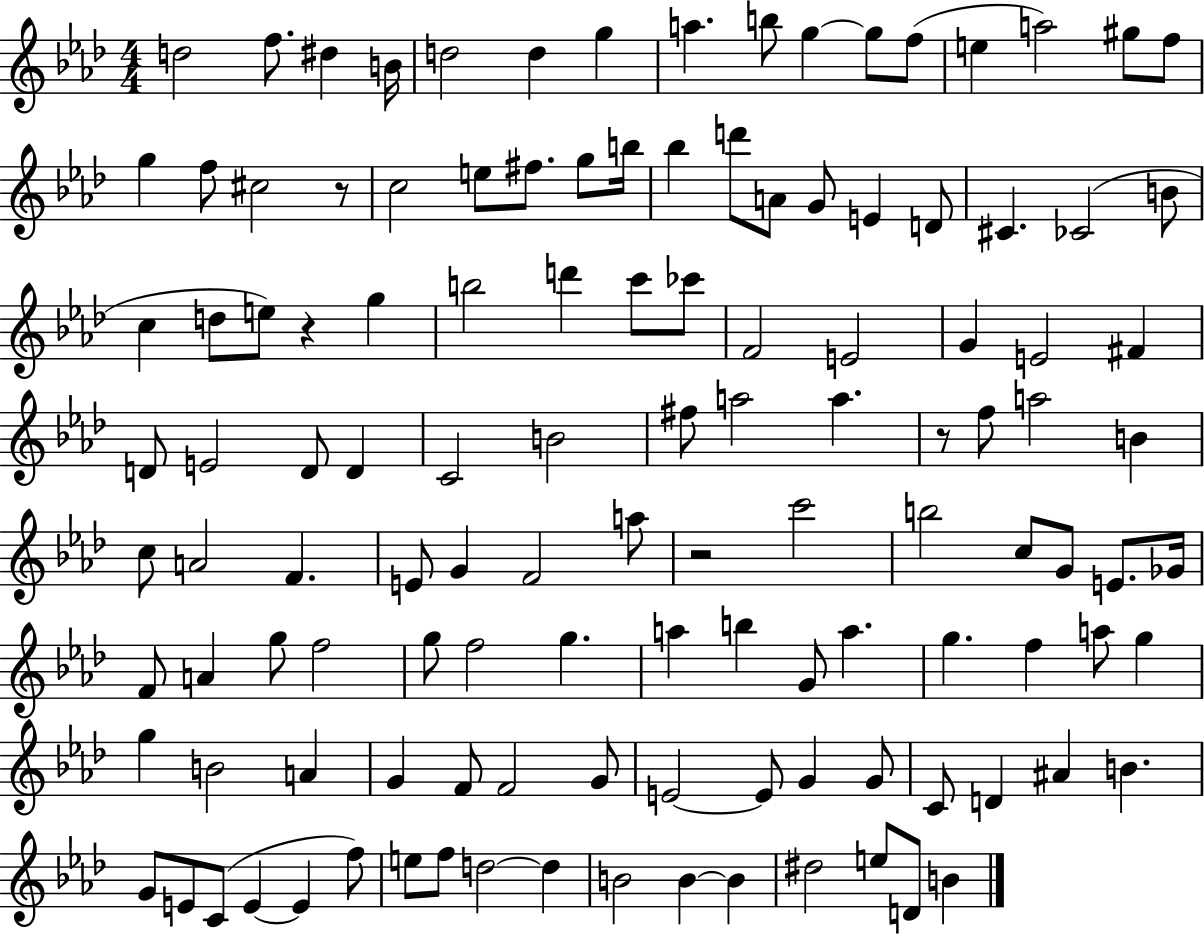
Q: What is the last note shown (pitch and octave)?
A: B4